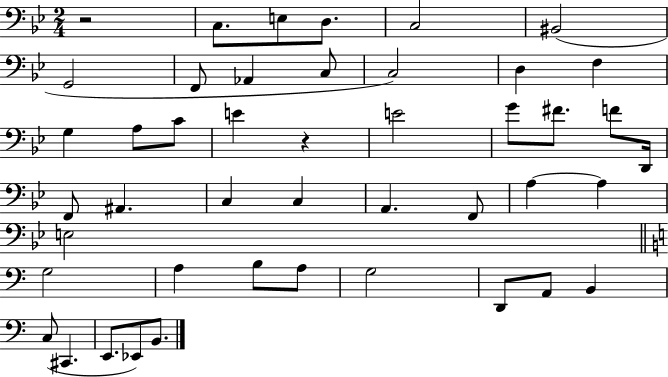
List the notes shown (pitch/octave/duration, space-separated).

R/h C3/e. E3/e D3/e. C3/h B#2/h G2/h F2/e Ab2/q C3/e C3/h D3/q F3/q G3/q A3/e C4/e E4/q R/q E4/h G4/e F#4/e. F4/e D2/s F2/e A#2/q. C3/q C3/q A2/q. F2/e A3/q A3/q E3/h G3/h A3/q B3/e A3/e G3/h D2/e A2/e B2/q C3/e C#2/q. E2/e. Eb2/e B2/e.